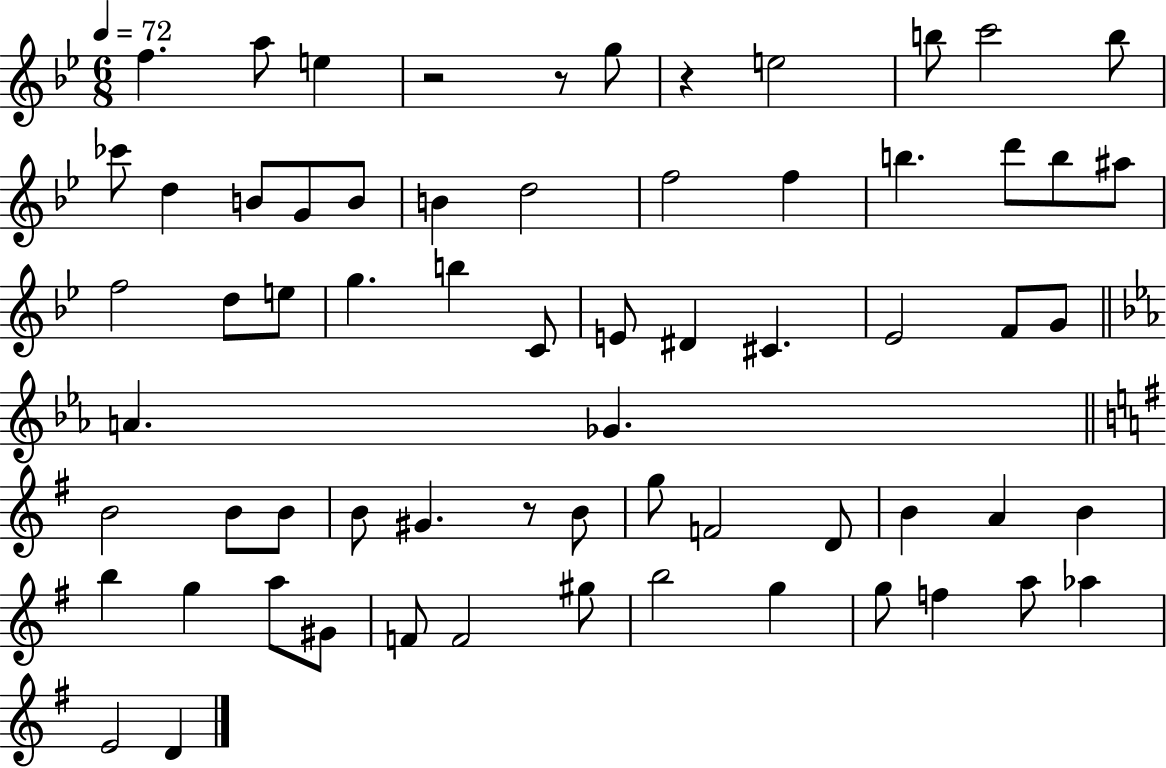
{
  \clef treble
  \numericTimeSignature
  \time 6/8
  \key bes \major
  \tempo 4 = 72
  f''4. a''8 e''4 | r2 r8 g''8 | r4 e''2 | b''8 c'''2 b''8 | \break ces'''8 d''4 b'8 g'8 b'8 | b'4 d''2 | f''2 f''4 | b''4. d'''8 b''8 ais''8 | \break f''2 d''8 e''8 | g''4. b''4 c'8 | e'8 dis'4 cis'4. | ees'2 f'8 g'8 | \break \bar "||" \break \key c \minor a'4. ges'4. | \bar "||" \break \key g \major b'2 b'8 b'8 | b'8 gis'4. r8 b'8 | g''8 f'2 d'8 | b'4 a'4 b'4 | \break b''4 g''4 a''8 gis'8 | f'8 f'2 gis''8 | b''2 g''4 | g''8 f''4 a''8 aes''4 | \break e'2 d'4 | \bar "|."
}